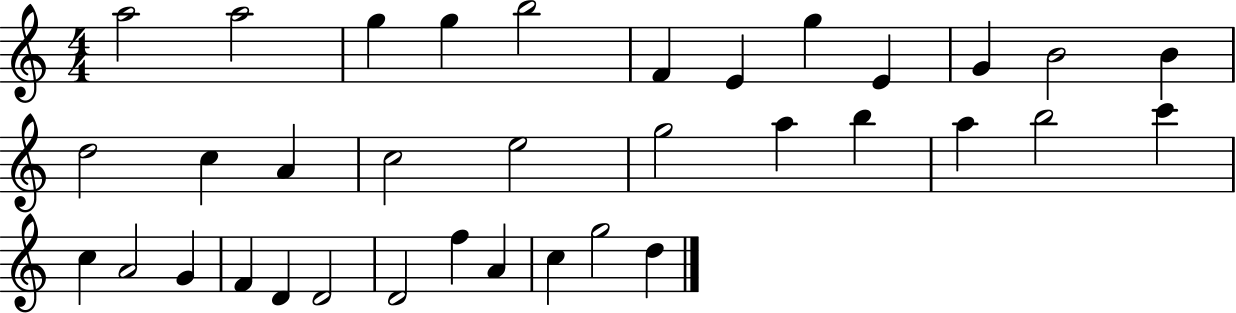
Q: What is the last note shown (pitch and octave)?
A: D5